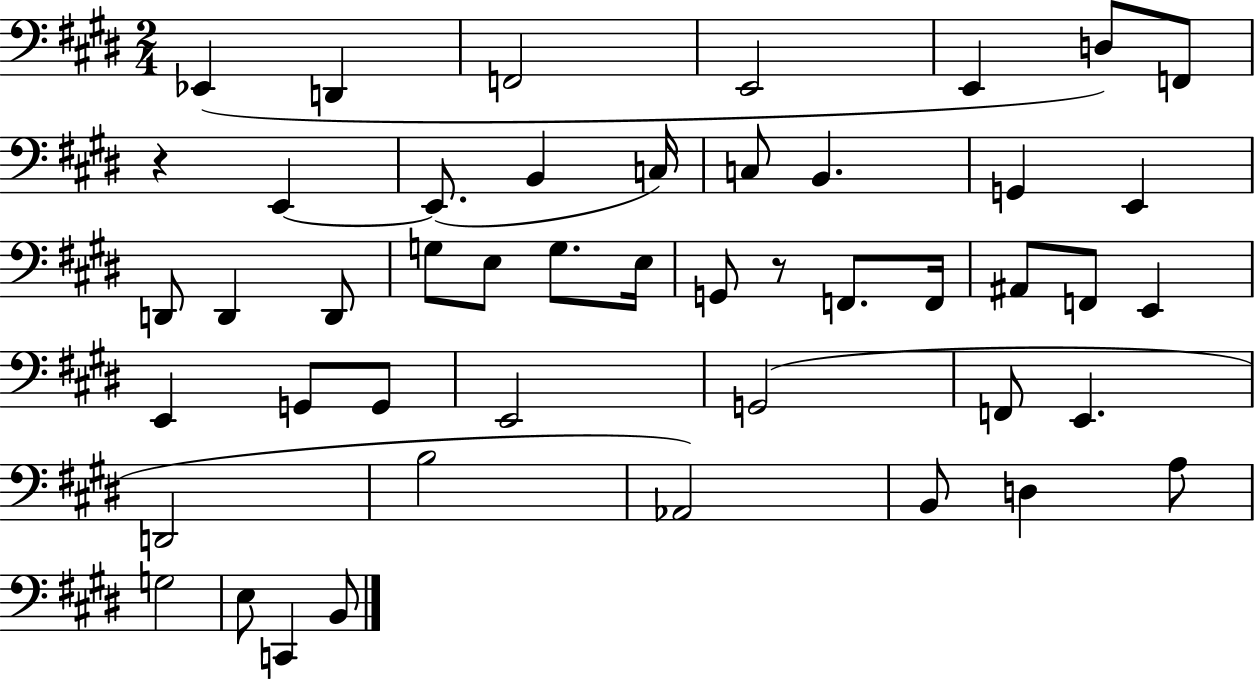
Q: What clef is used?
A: bass